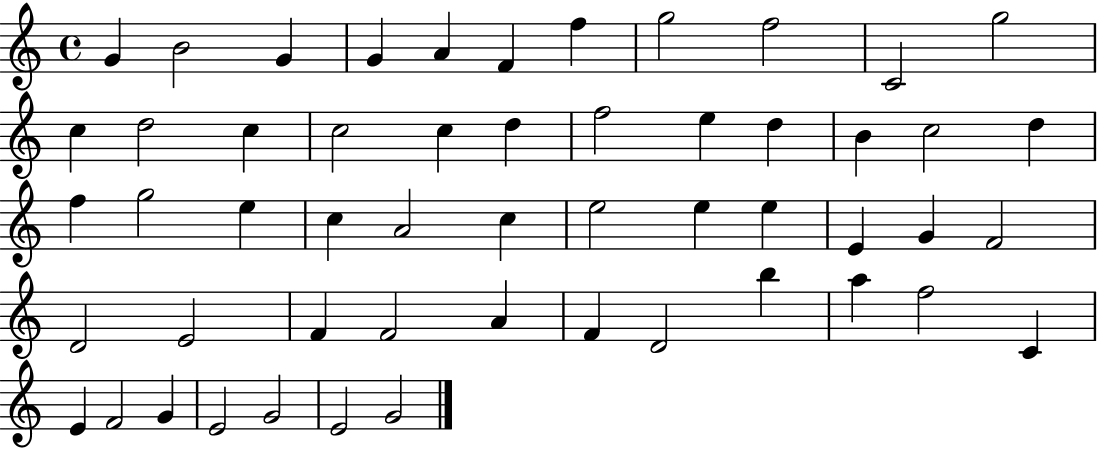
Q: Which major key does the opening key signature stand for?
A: C major